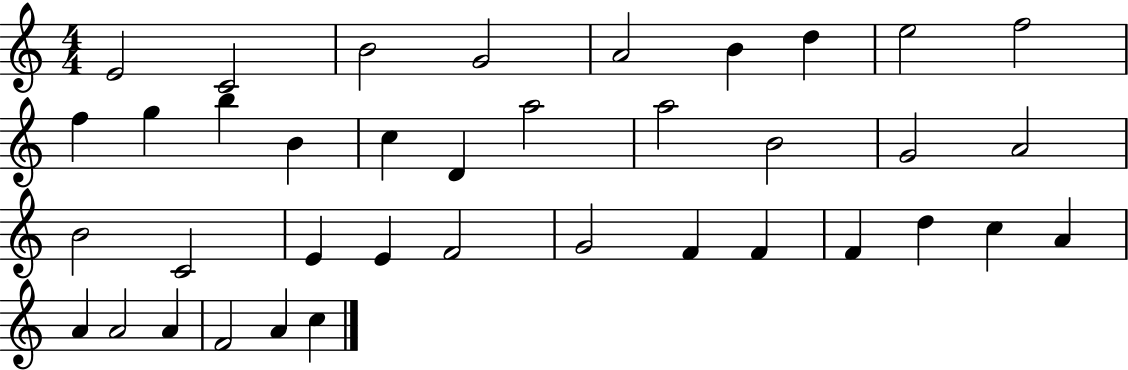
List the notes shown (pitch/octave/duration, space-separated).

E4/h C4/h B4/h G4/h A4/h B4/q D5/q E5/h F5/h F5/q G5/q B5/q B4/q C5/q D4/q A5/h A5/h B4/h G4/h A4/h B4/h C4/h E4/q E4/q F4/h G4/h F4/q F4/q F4/q D5/q C5/q A4/q A4/q A4/h A4/q F4/h A4/q C5/q